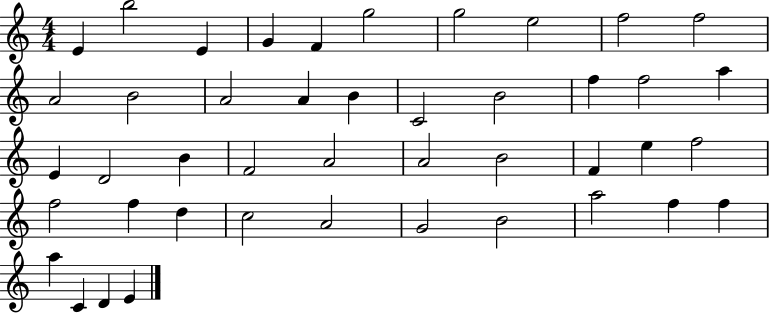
E4/q B5/h E4/q G4/q F4/q G5/h G5/h E5/h F5/h F5/h A4/h B4/h A4/h A4/q B4/q C4/h B4/h F5/q F5/h A5/q E4/q D4/h B4/q F4/h A4/h A4/h B4/h F4/q E5/q F5/h F5/h F5/q D5/q C5/h A4/h G4/h B4/h A5/h F5/q F5/q A5/q C4/q D4/q E4/q